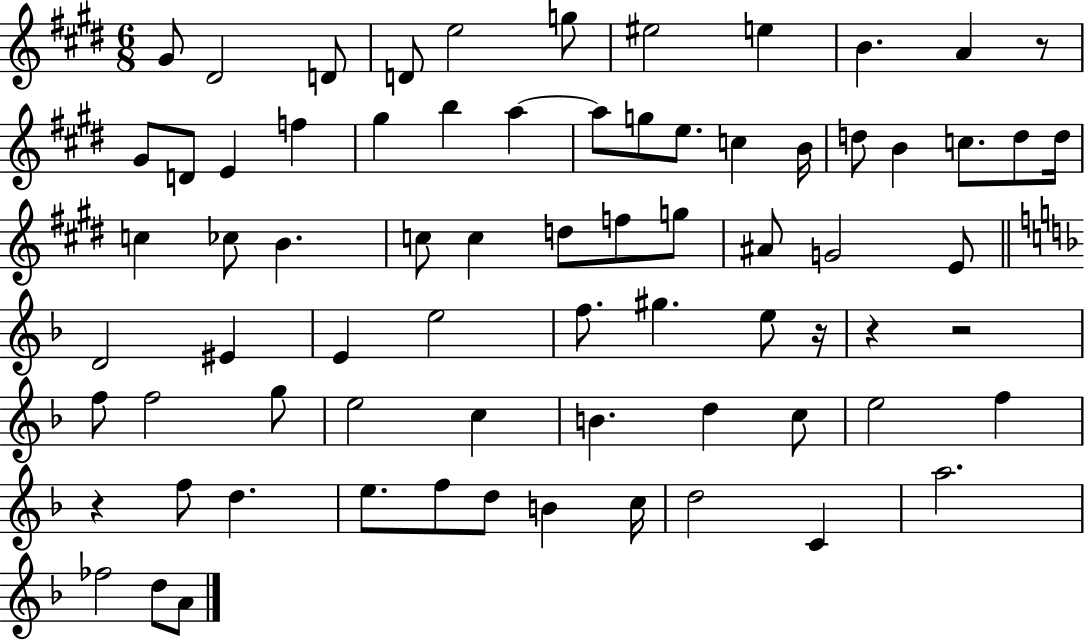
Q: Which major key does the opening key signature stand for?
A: E major